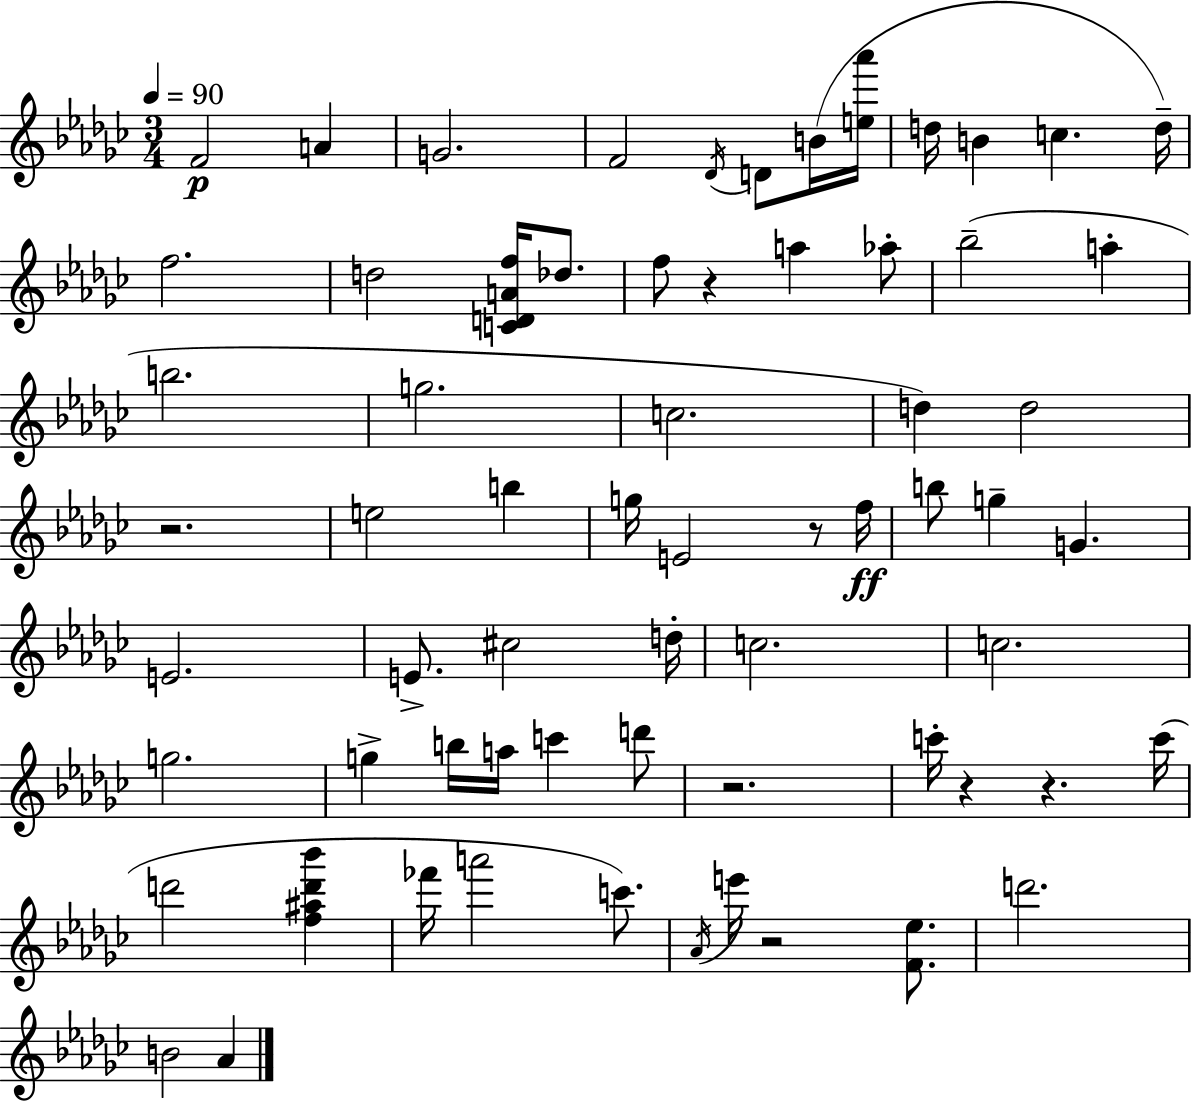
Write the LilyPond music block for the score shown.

{
  \clef treble
  \numericTimeSignature
  \time 3/4
  \key ees \minor
  \tempo 4 = 90
  f'2\p a'4 | g'2. | f'2 \acciaccatura { des'16 } d'8 b'16( <e'' aes'''>16 | d''16 b'4 c''4. d''16--) | \break f''2. | d''2 <c' d' a' f''>16 des''8. | f''8 r4 a''4 aes''8-. | bes''2--( a''4-. | \break b''2. | g''2. | c''2. | d''4) d''2 | \break r2. | e''2 b''4 | g''16 e'2 r8 f''16\ff | b''8 g''4-- g'4. | \break e'2. | e'8.-> cis''2 d''16-. | c''2. | c''2. | \break g''2. | g''4-> b''16 a''16 c'''4 d'''8 | r2. | c'''16-. r4 r4. c'''16( | \break d'''2 <f'' ais'' d''' bes'''>4 | fes'''16 a'''2 c'''8.) | \acciaccatura { aes'16 } e'''16 r2 <f' ees''>8. | d'''2. | \break b'2 aes'4 | \bar "|."
}